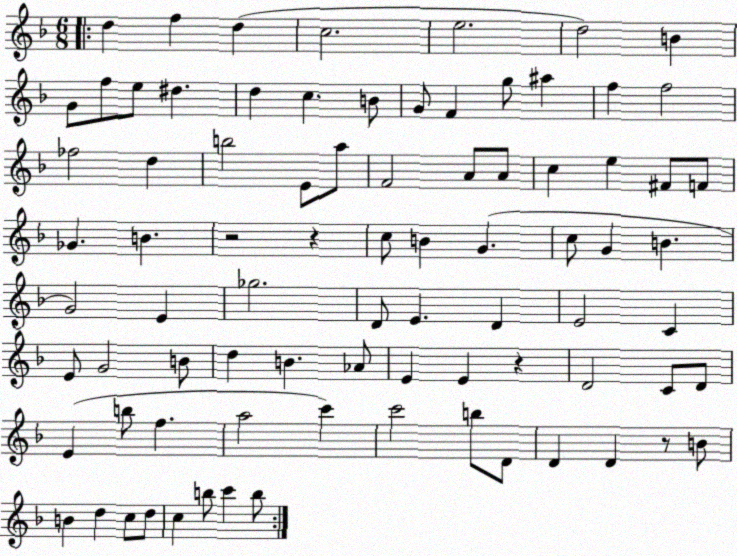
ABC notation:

X:1
T:
M:6/8
L:1/8
K:F
|: d2 f2 (d2 | c6 | e6 | d4) =B2 |
G f e ^d3 | d2 c3 =B | G F2 g ^a2 | f2 f4 |
_f4 d2 | =b4 E a | F4 A A | c2 e2 ^F =F |
_G3 =B3 | z4 z2 | c =B2 (G3 | c G2 =B3 |
G4) E2 | _g6 | D E3 D2 | E4 C2 |
E G4 =B | d2 =B3 _A | E2 E2 z2 | D4 C D |
(E2 =b f3 | a4 c'2) | c'4 =b D | D2 D2 z =B |
=B2 d2 c d | c2 =b c'2 =b :|